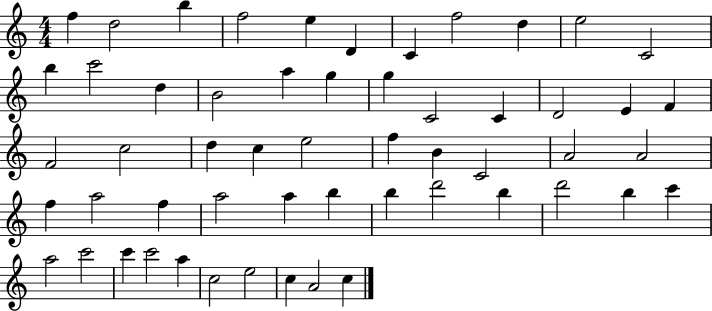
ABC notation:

X:1
T:
M:4/4
L:1/8
K:C
f2 d4 b2 | f4 e2 D2 | C2 f4 d2 | e4 C4 |
b2 c'4 d2 | B4 a2 g2 | g2 C4 C2 | D4 E2 F2 |
F4 c4 | d2 c2 e4 | f2 B2 C4 | A4 A4 |
f2 a4 f2 | a4 a2 b2 | b2 d'4 b2 | d'4 b2 c'2 |
a4 c'4 | c'2 c'4 a2 | c4 e4 | c2 A4 c2 |]